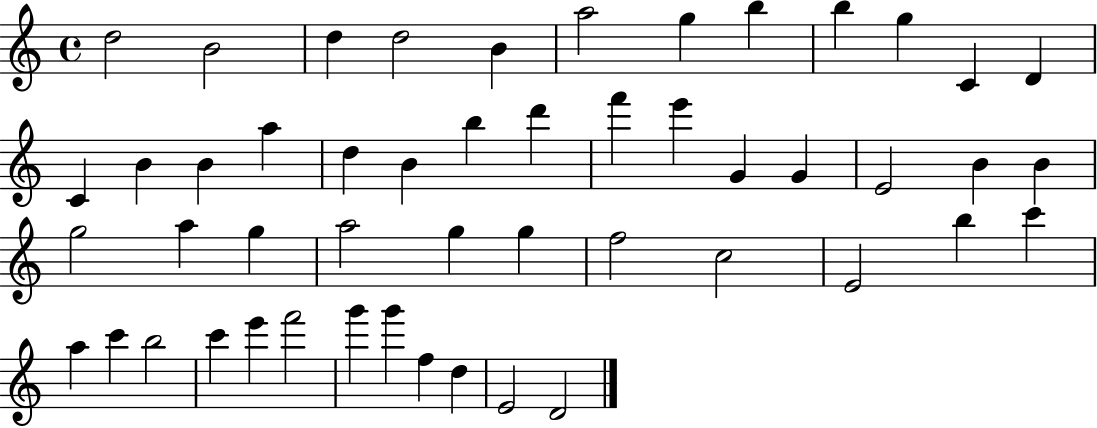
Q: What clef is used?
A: treble